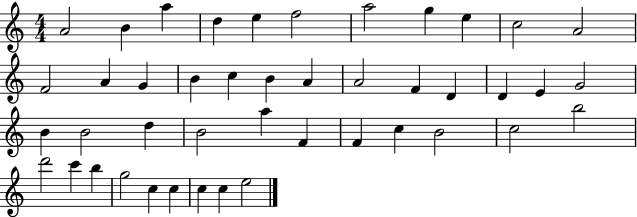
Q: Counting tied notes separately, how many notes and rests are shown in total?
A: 44